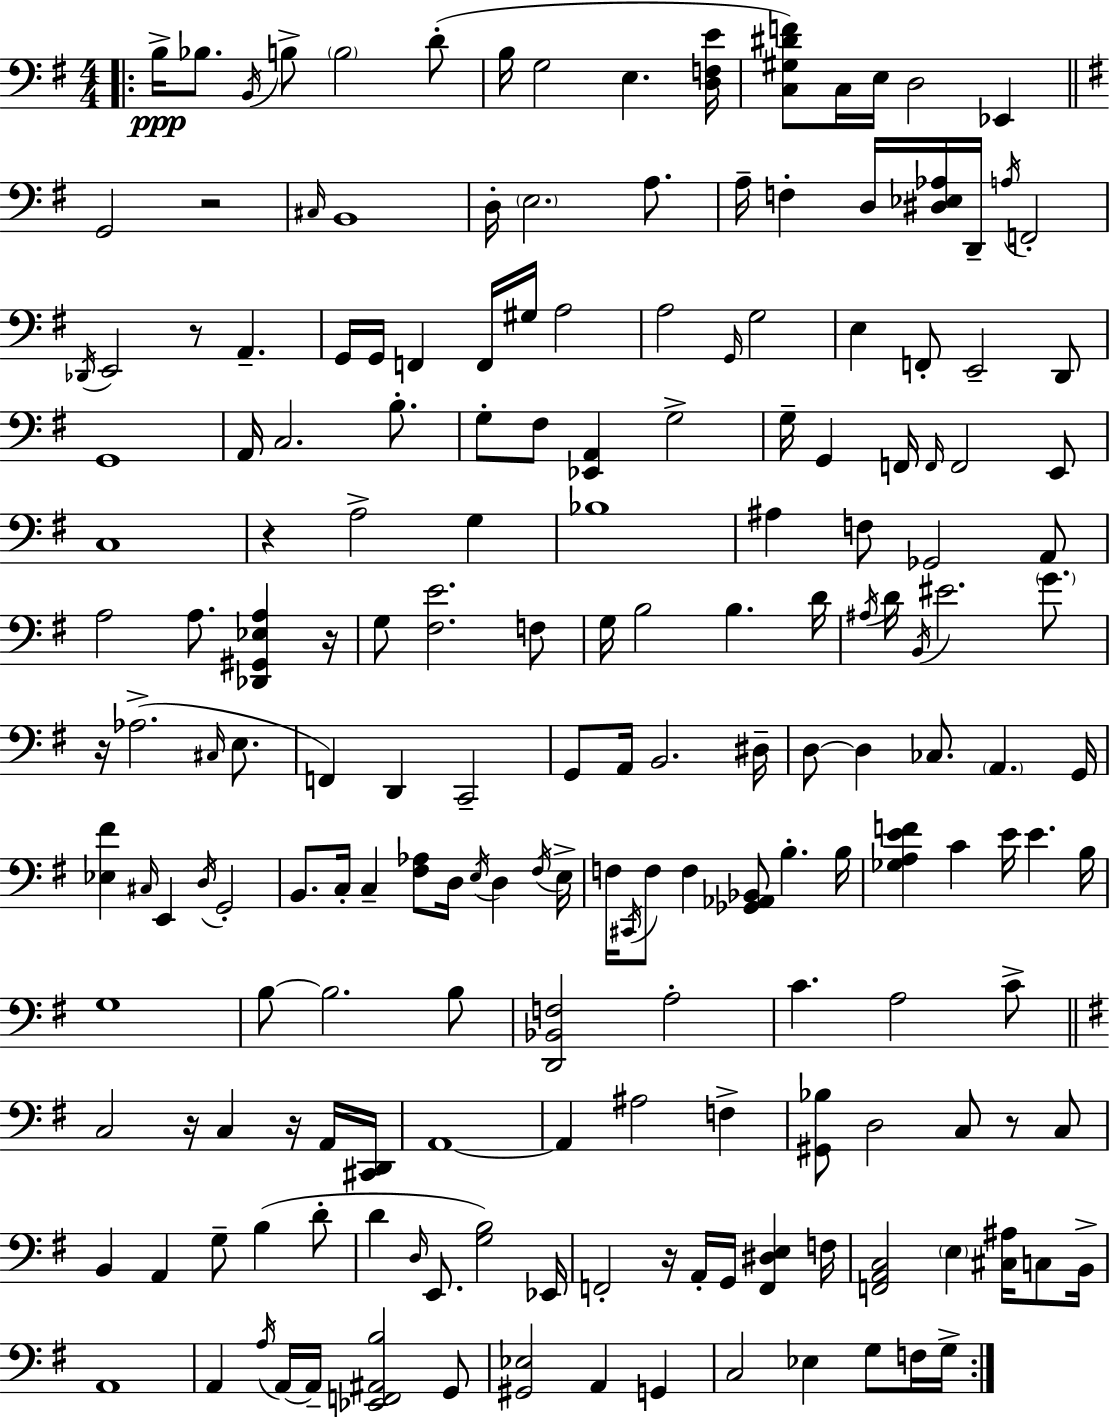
B3/s Bb3/e. {B2/s} B3/e B3/h D4/e B3/s G3/h E3/q. [D3,F3,E4]/s [C3,G#3,D#4,F4]/e C3/s E3/s D3/h Eb2/q G2/h R/h {C#3/s} B2/w D3/s E3/h. A3/e. A3/s F3/q D3/s [D#3,Eb3,Ab3]/s D2/s {A3/s} F2/h {Db2/s} E2/h R/e A2/q. G2/s G2/s F2/q F2/s G#3/s A3/h A3/h {G2/s} G3/h E3/q F2/e E2/h D2/e G2/w A2/s C3/h. B3/e. G3/e F#3/e [Eb2,A2]/q G3/h G3/s G2/q F2/s {F2/s} F2/h E2/e C3/w R/q A3/h G3/q Bb3/w A#3/q F3/e Gb2/h A2/e A3/h A3/e. [Db2,G#2,Eb3,A3]/q R/s G3/e [F#3,E4]/h. F3/e G3/s B3/h B3/q. D4/s {A#3/s} D4/s {B2/s} E#4/h. G4/e. R/s Ab3/h. {C#3/s} E3/e. F2/q D2/q C2/h G2/e A2/s B2/h. D#3/s D3/e D3/q Cb3/e. A2/q. G2/s [Eb3,F#4]/q {C#3/s} E2/q {D3/s} G2/h B2/e. C3/s C3/q [F#3,Ab3]/e D3/s {E3/s} D3/q {F#3/s} E3/s F3/s {C#2/s} F3/e F3/q [Gb2,Ab2,Bb2]/e B3/q. B3/s [Gb3,A3,E4,F4]/q C4/q E4/s E4/q. B3/s G3/w B3/e B3/h. B3/e [D2,Bb2,F3]/h A3/h C4/q. A3/h C4/e C3/h R/s C3/q R/s A2/s [C#2,D2]/s A2/w A2/q A#3/h F3/q [G#2,Bb3]/e D3/h C3/e R/e C3/e B2/q A2/q G3/e B3/q D4/e D4/q {D3/s} E2/e. [G3,B3]/h Eb2/s F2/h R/s A2/s G2/s [F2,D#3,E3]/q F3/s [F2,A2,C3]/h E3/q [C#3,A#3]/s C3/e B2/s A2/w A2/q {A3/s} A2/s A2/s [Eb2,F2,A#2,B3]/h G2/e [G#2,Eb3]/h A2/q G2/q C3/h Eb3/q G3/e F3/s G3/s